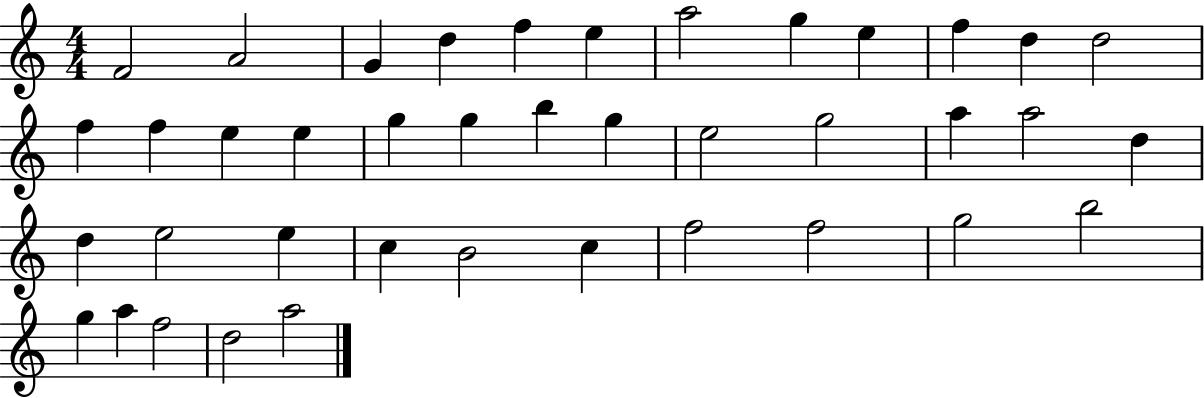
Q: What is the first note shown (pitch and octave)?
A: F4